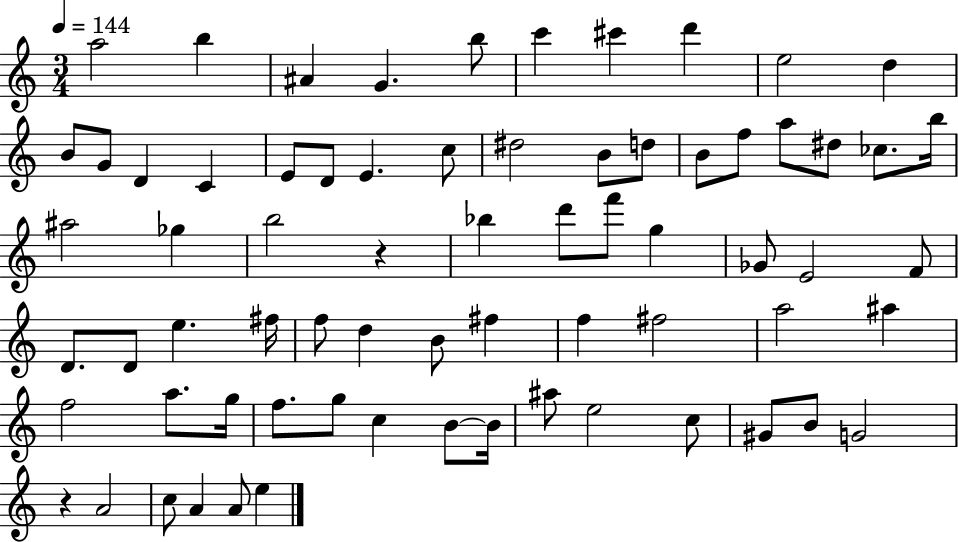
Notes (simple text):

A5/h B5/q A#4/q G4/q. B5/e C6/q C#6/q D6/q E5/h D5/q B4/e G4/e D4/q C4/q E4/e D4/e E4/q. C5/e D#5/h B4/e D5/e B4/e F5/e A5/e D#5/e Cb5/e. B5/s A#5/h Gb5/q B5/h R/q Bb5/q D6/e F6/e G5/q Gb4/e E4/h F4/e D4/e. D4/e E5/q. F#5/s F5/e D5/q B4/e F#5/q F5/q F#5/h A5/h A#5/q F5/h A5/e. G5/s F5/e. G5/e C5/q B4/e B4/s A#5/e E5/h C5/e G#4/e B4/e G4/h R/q A4/h C5/e A4/q A4/e E5/q